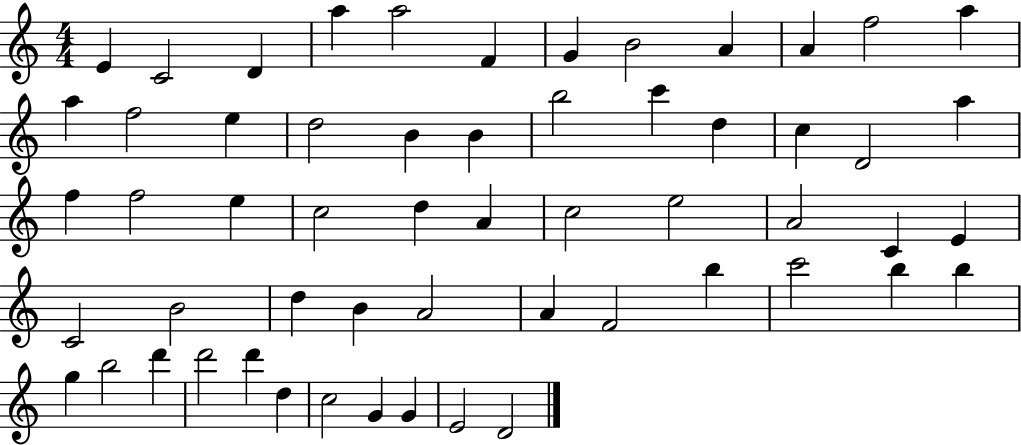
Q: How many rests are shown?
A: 0